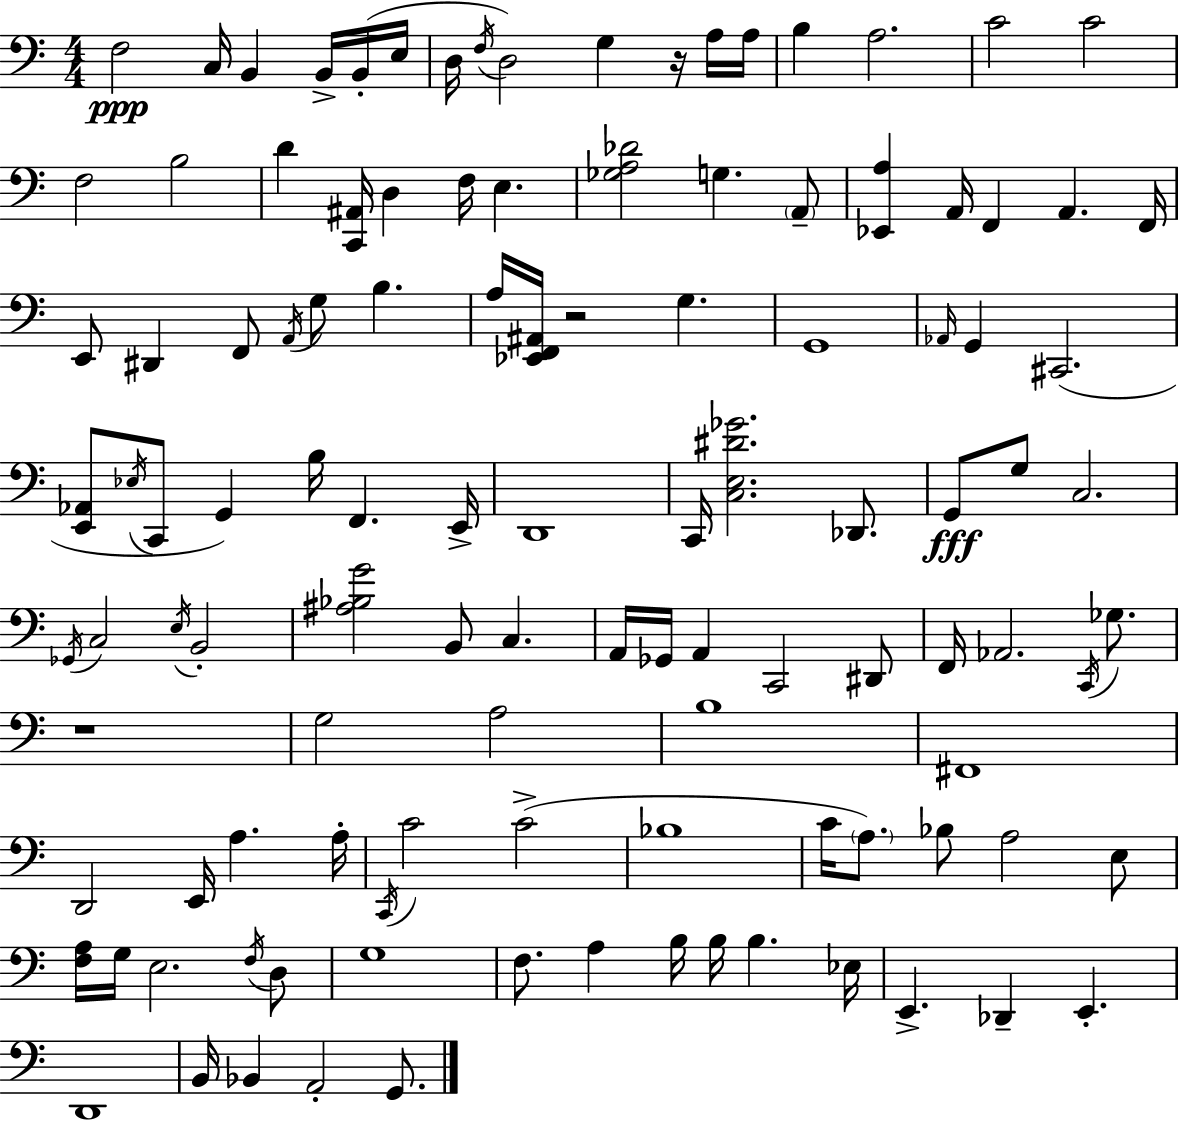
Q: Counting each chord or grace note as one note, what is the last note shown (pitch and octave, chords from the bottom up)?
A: G2